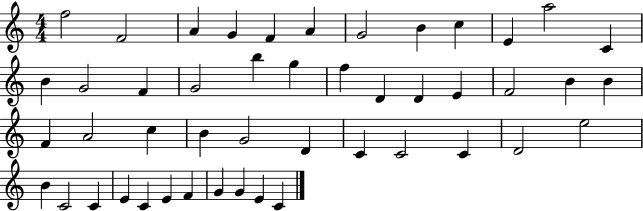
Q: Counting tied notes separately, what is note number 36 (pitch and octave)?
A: E5